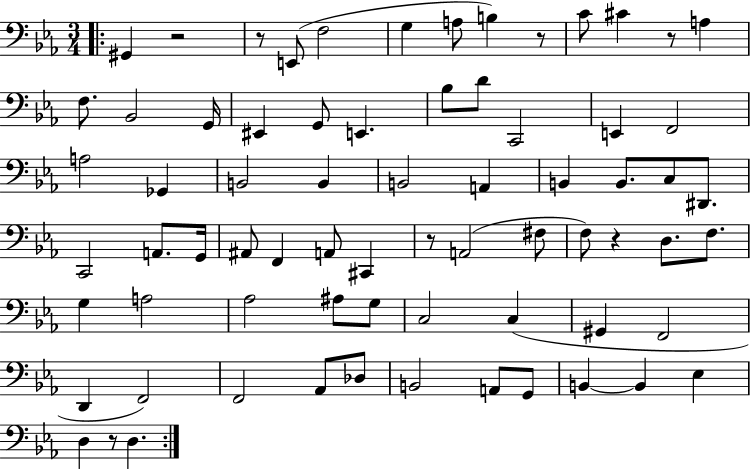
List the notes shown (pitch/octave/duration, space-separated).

G#2/q R/h R/e E2/e F3/h G3/q A3/e B3/q R/e C4/e C#4/q R/e A3/q F3/e. Bb2/h G2/s E#2/q G2/e E2/q. Bb3/e D4/e C2/h E2/q F2/h A3/h Gb2/q B2/h B2/q B2/h A2/q B2/q B2/e. C3/e D#2/e. C2/h A2/e. G2/s A#2/e F2/q A2/e C#2/q R/e A2/h F#3/e F3/e R/q D3/e. F3/e. G3/q A3/h Ab3/h A#3/e G3/e C3/h C3/q G#2/q F2/h D2/q F2/h F2/h Ab2/e Db3/e B2/h A2/e G2/e B2/q B2/q Eb3/q D3/q R/e D3/q.